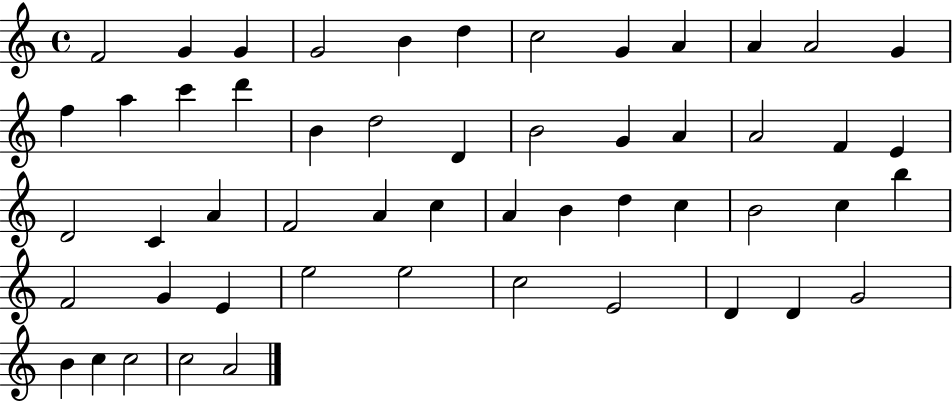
F4/h G4/q G4/q G4/h B4/q D5/q C5/h G4/q A4/q A4/q A4/h G4/q F5/q A5/q C6/q D6/q B4/q D5/h D4/q B4/h G4/q A4/q A4/h F4/q E4/q D4/h C4/q A4/q F4/h A4/q C5/q A4/q B4/q D5/q C5/q B4/h C5/q B5/q F4/h G4/q E4/q E5/h E5/h C5/h E4/h D4/q D4/q G4/h B4/q C5/q C5/h C5/h A4/h